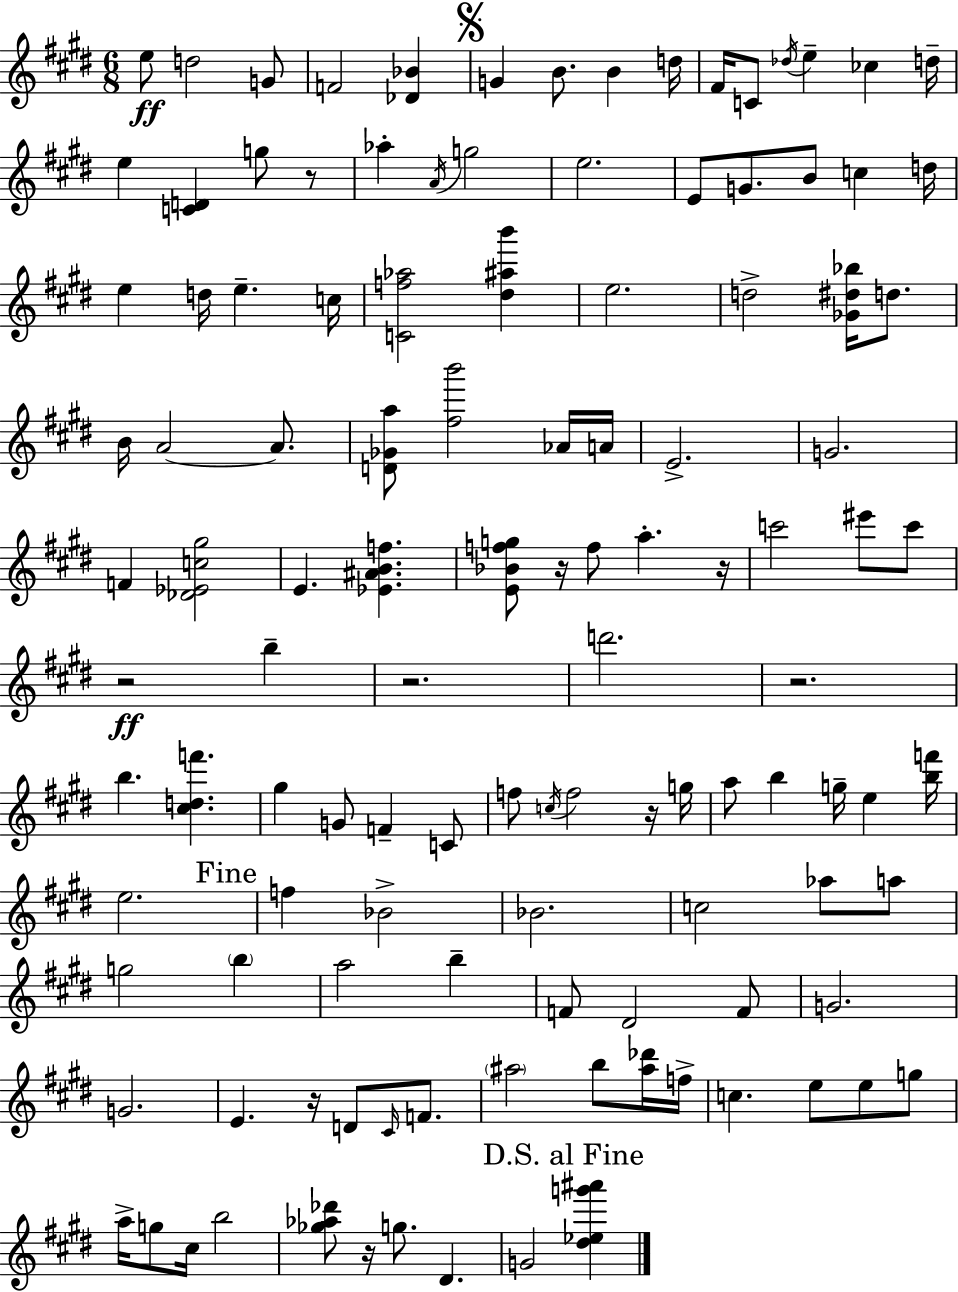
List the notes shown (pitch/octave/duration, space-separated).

E5/e D5/h G4/e F4/h [Db4,Bb4]/q G4/q B4/e. B4/q D5/s F#4/s C4/e {Db5/s} E5/q Cb5/q D5/s E5/q [C4,D4]/q G5/e R/e Ab5/q {A4/s} G5/h E5/h. E4/e G4/e. B4/e C5/q D5/s E5/q D5/s E5/q. C5/s [C4,F5,Ab5]/h [D#5,A#5,B6]/q E5/h. D5/h [Gb4,D#5,Bb5]/s D5/e. B4/s A4/h A4/e. [D4,Gb4,A5]/e [F#5,B6]/h Ab4/s A4/s E4/h. G4/h. F4/q [Db4,Eb4,C5,G#5]/h E4/q. [Eb4,A#4,B4,F5]/q. [E4,Bb4,F5,G5]/e R/s F5/e A5/q. R/s C6/h E#6/e C6/e R/h B5/q R/h. D6/h. R/h. B5/q. [C#5,D5,F6]/q. G#5/q G4/e F4/q C4/e F5/e {C5/s} F5/h R/s G5/s A5/e B5/q G5/s E5/q [B5,F6]/s E5/h. F5/q Bb4/h Bb4/h. C5/h Ab5/e A5/e G5/h B5/q A5/h B5/q F4/e D#4/h F4/e G4/h. G4/h. E4/q. R/s D4/e {C#4/s} F4/e. A#5/h B5/e [A#5,Db6]/s F5/s C5/q. E5/e E5/e G5/e A5/s G5/e C#5/s B5/h [Gb5,Ab5,Db6]/e R/s G5/e. D#4/q. G4/h [D#5,Eb5,G6,A#6]/q